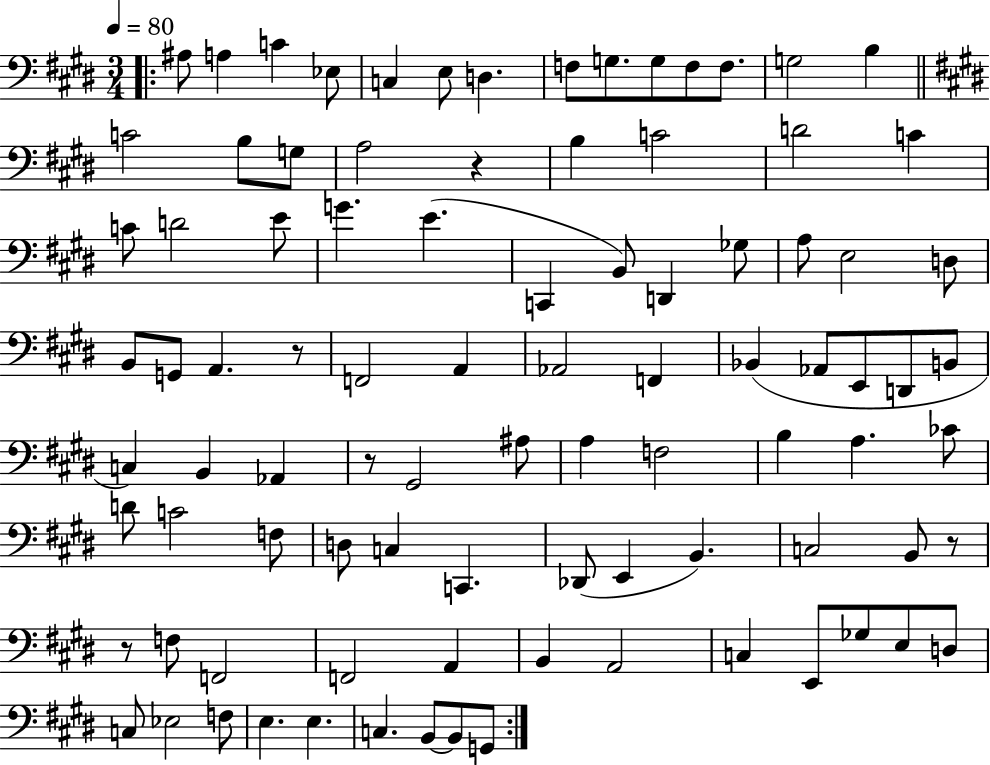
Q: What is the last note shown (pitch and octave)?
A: G2